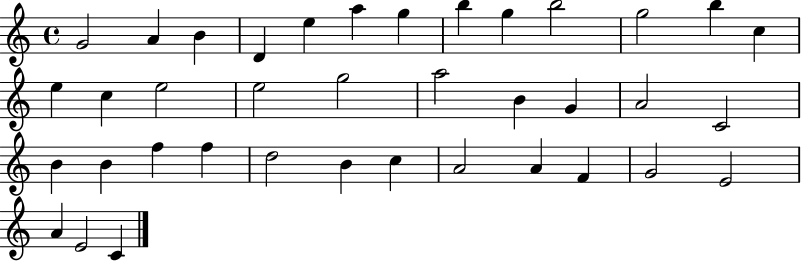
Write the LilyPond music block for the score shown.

{
  \clef treble
  \time 4/4
  \defaultTimeSignature
  \key c \major
  g'2 a'4 b'4 | d'4 e''4 a''4 g''4 | b''4 g''4 b''2 | g''2 b''4 c''4 | \break e''4 c''4 e''2 | e''2 g''2 | a''2 b'4 g'4 | a'2 c'2 | \break b'4 b'4 f''4 f''4 | d''2 b'4 c''4 | a'2 a'4 f'4 | g'2 e'2 | \break a'4 e'2 c'4 | \bar "|."
}